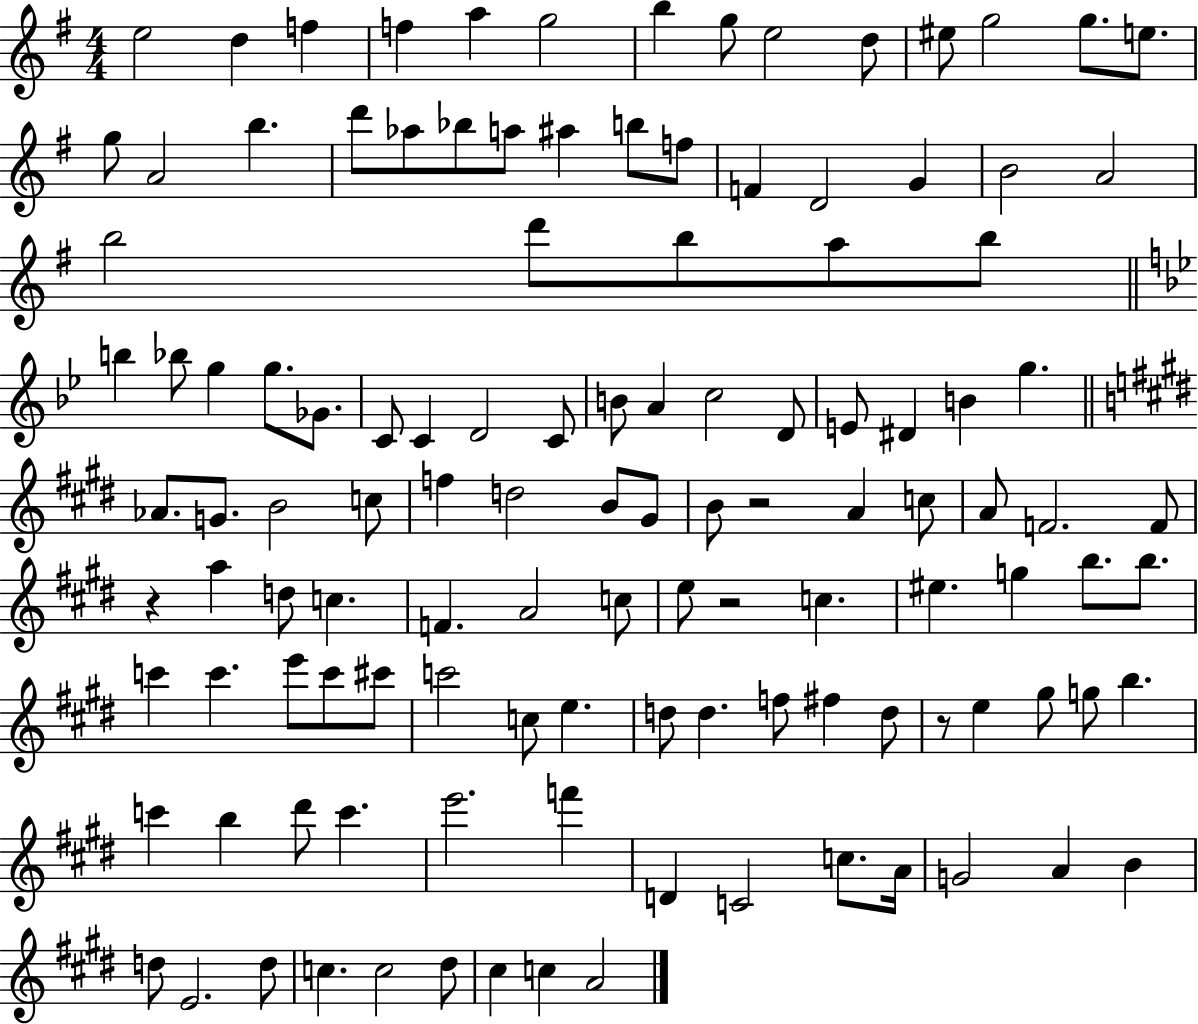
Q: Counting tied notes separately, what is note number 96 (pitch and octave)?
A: B5